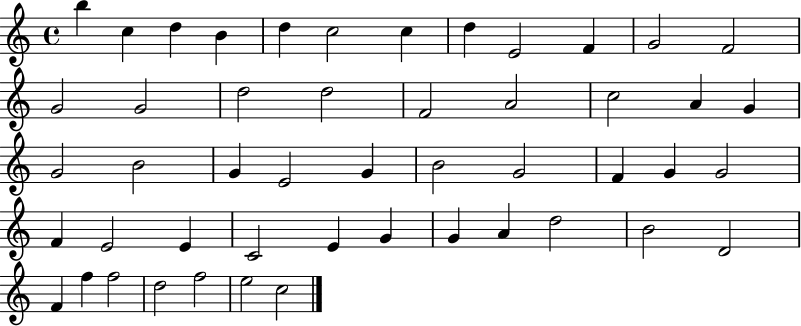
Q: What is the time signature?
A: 4/4